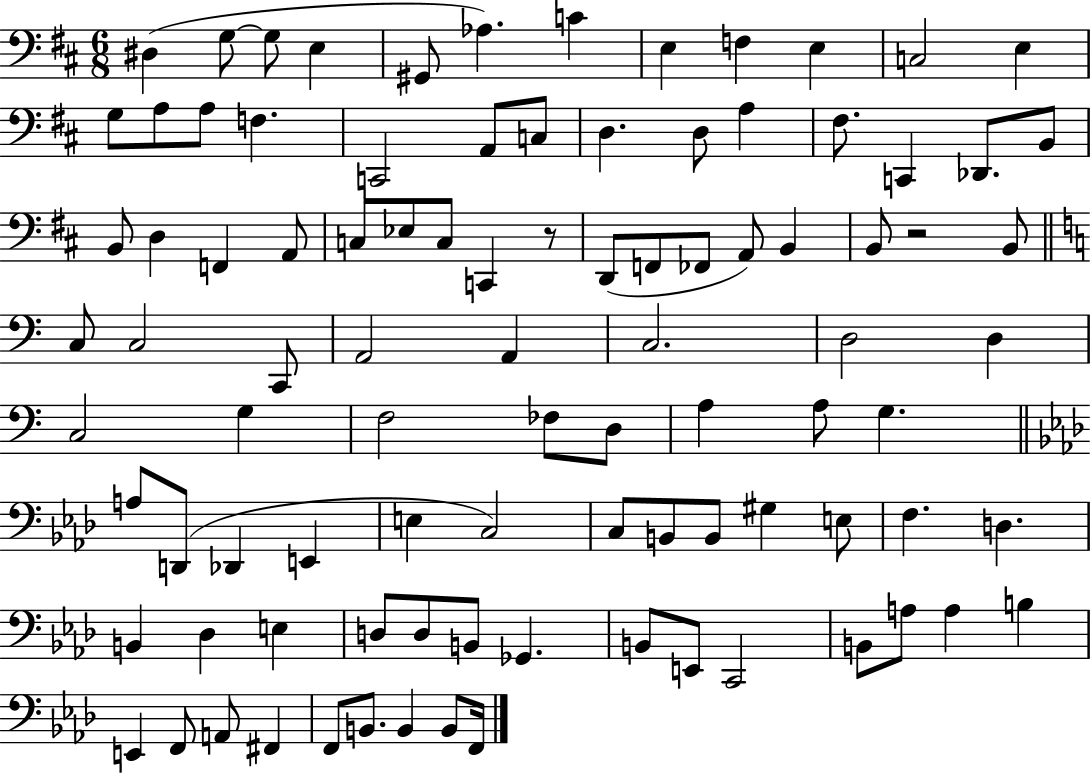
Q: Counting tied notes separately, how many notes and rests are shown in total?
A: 95